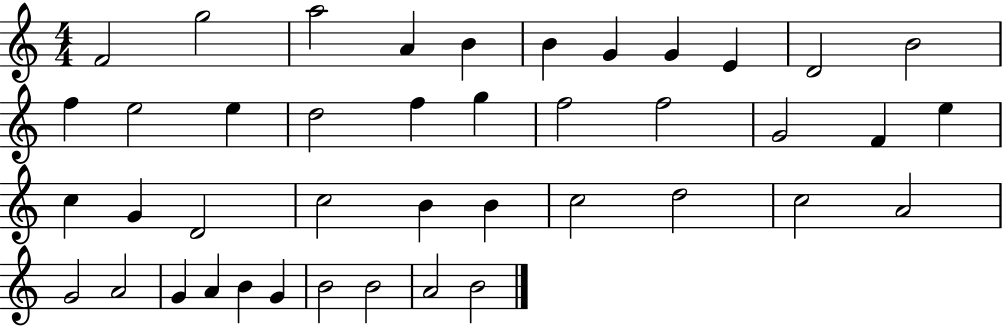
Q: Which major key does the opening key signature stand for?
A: C major